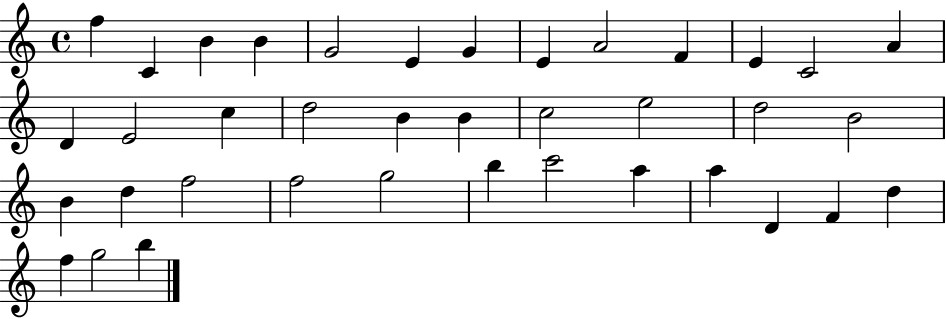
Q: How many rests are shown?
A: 0